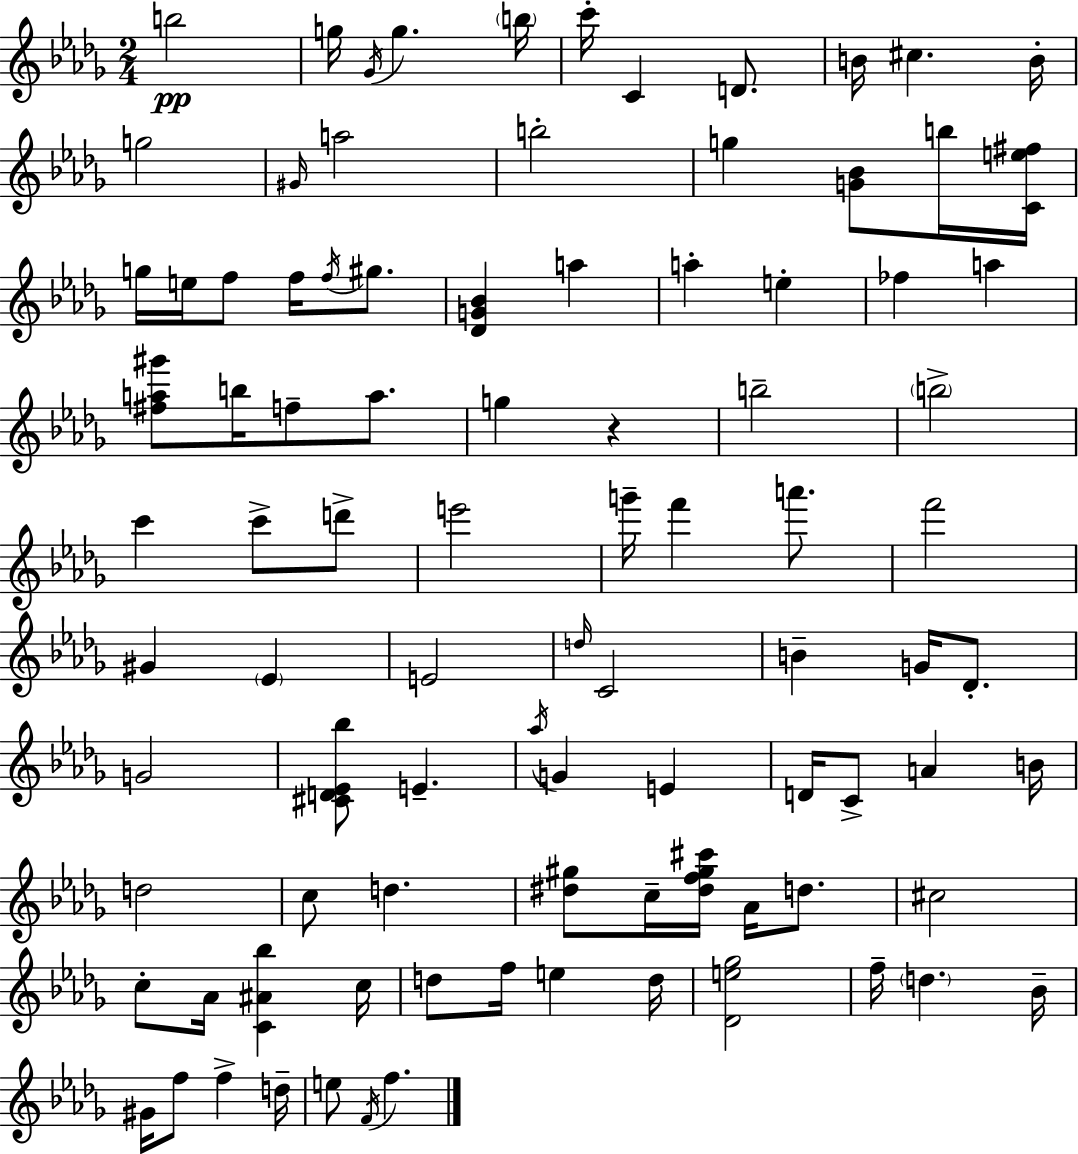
B5/h G5/s {Gb4/s} G5/q. B5/s C6/s C4/q D4/e. B4/s C#5/q. B4/s G5/h {G#4/s} A5/h B5/h G5/q [G4,Bb4]/e B5/s [C4,E5,F#5]/s G5/s E5/s F5/e F5/s {F5/s} G#5/e. [Db4,G4,Bb4]/q A5/q A5/q E5/q Fb5/q A5/q [F#5,A5,G#6]/e B5/s F5/e A5/e. G5/q R/q B5/h B5/h C6/q C6/e D6/e E6/h G6/s F6/q A6/e. F6/h G#4/q Eb4/q E4/h {D5/s} C4/h B4/q G4/s Db4/e. G4/h [C#4,D4,Eb4,Bb5]/e E4/q. {Ab5/s} G4/q E4/q D4/s C4/e A4/q B4/s D5/h C5/e D5/q. [D#5,G#5]/e C5/s [D#5,F5,G#5,C#6]/s Ab4/s D5/e. C#5/h C5/e Ab4/s [C4,A#4,Bb5]/q C5/s D5/e F5/s E5/q D5/s [Db4,E5,Gb5]/h F5/s D5/q. Bb4/s G#4/s F5/e F5/q D5/s E5/e {F4/s} F5/q.